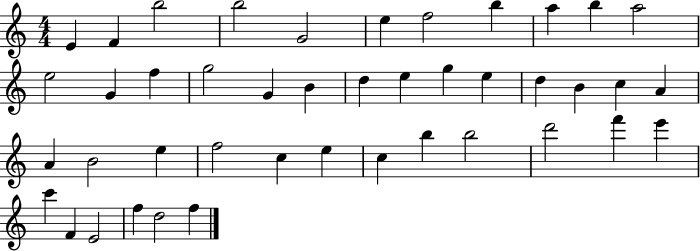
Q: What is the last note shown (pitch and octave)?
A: F5